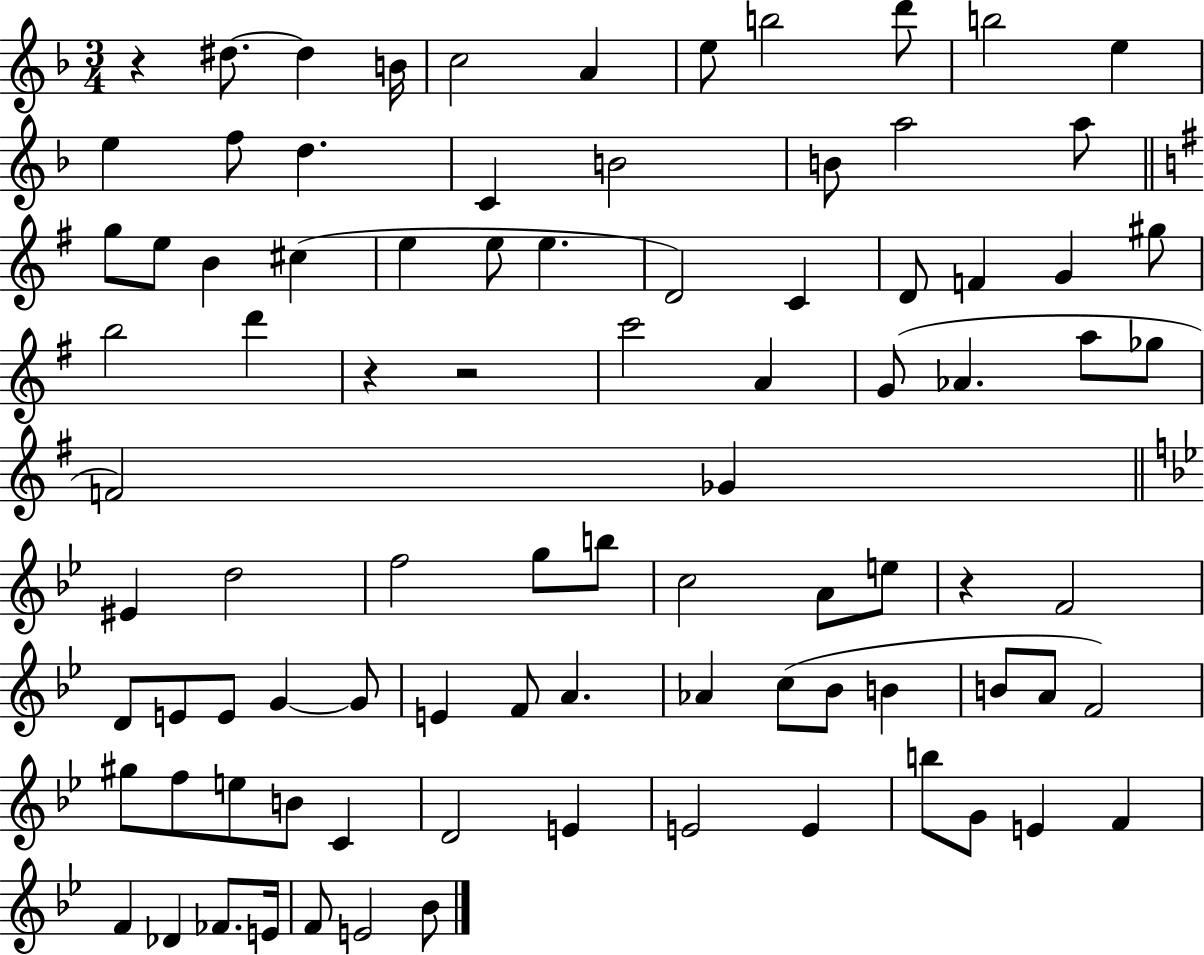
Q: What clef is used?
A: treble